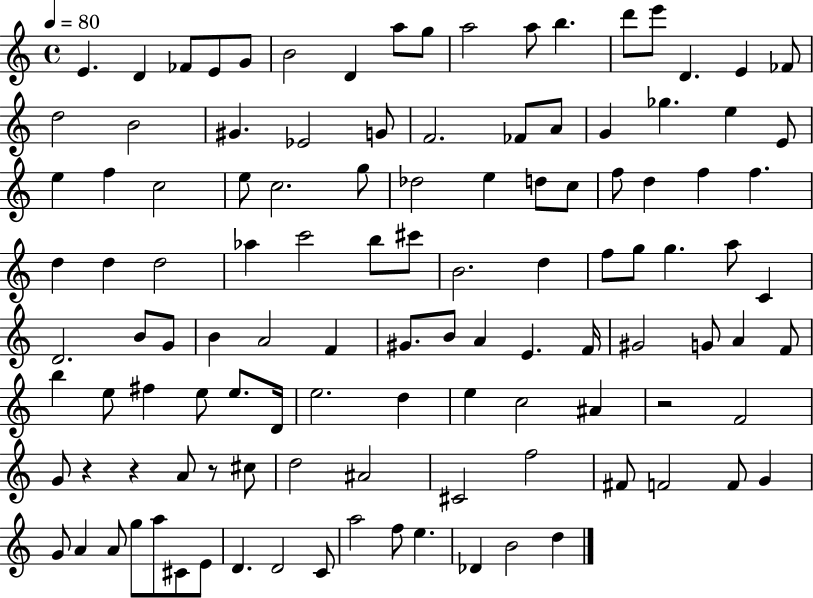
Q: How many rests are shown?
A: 4